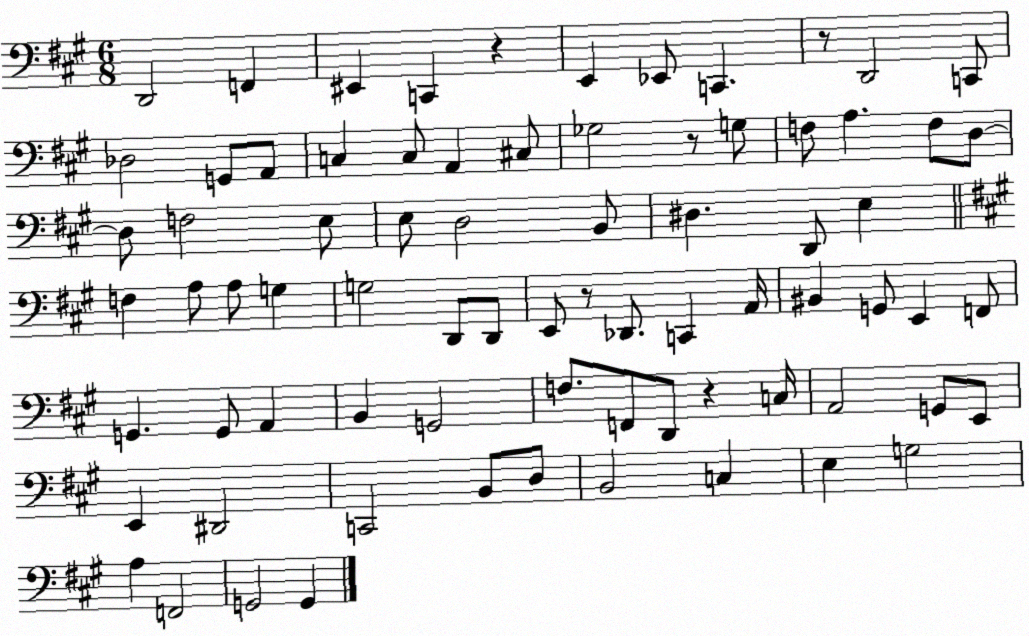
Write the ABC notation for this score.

X:1
T:
M:6/8
L:1/8
K:A clef=bass
D,,4 =F,,2 | ^E,,2 =C,,2 z2 | E,,2 _E,, =C,,3 | z D,,4 =C,, |
_D,4 =G,, A,, | =C,2 =C, A,,2 ^C, | _G,4 z =G, | =F, A,3 =F, D,- |
D, =F,4 E, | E, D,4 B,, | ^D,3 =D,, E,2 ||
K:A clef=bass
=F,2 A, A, =G,2 | =G,4 D,, D,, | E,, z _D,,3/2 =C,,2 A,,/2 | ^B,,2 =G,, E,,2 =F,, |
=G,,3 =G,, A,,2 | B,,2 =G,,4 | =F,3/2 =F,, D,, z2 =C,/2 | A,,4 =G,, E,, |
E,,2 ^D,,4 | =C,,4 B,, D, | B,,4 =C,2 | E,2 =G,4 |
A,2 =F,,4 | =G,,4 =G,,2 |]